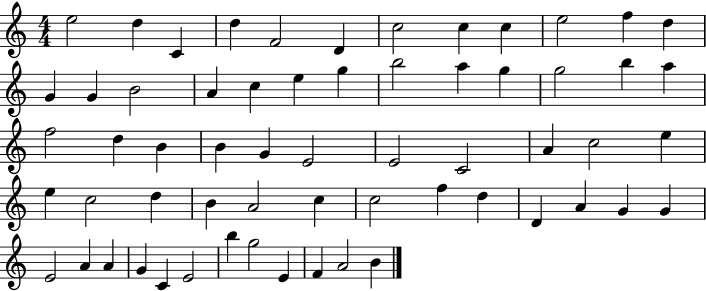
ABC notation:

X:1
T:
M:4/4
L:1/8
K:C
e4 d2 C2 | d2 F4 D2 | c4 c2 c2 | e4 f2 d2 |
G2 G2 B4 | A2 c2 e2 g2 | b4 a2 g2 | g4 b2 a2 |
f4 d2 B2 | B2 G2 E4 | E4 C4 | A2 c4 e2 |
e2 c4 d2 | B2 A4 c2 | c4 f2 d2 | D2 A2 G2 G2 |
E4 A2 A2 | G2 C2 E4 | b2 g4 E2 | F2 A4 B2 |]